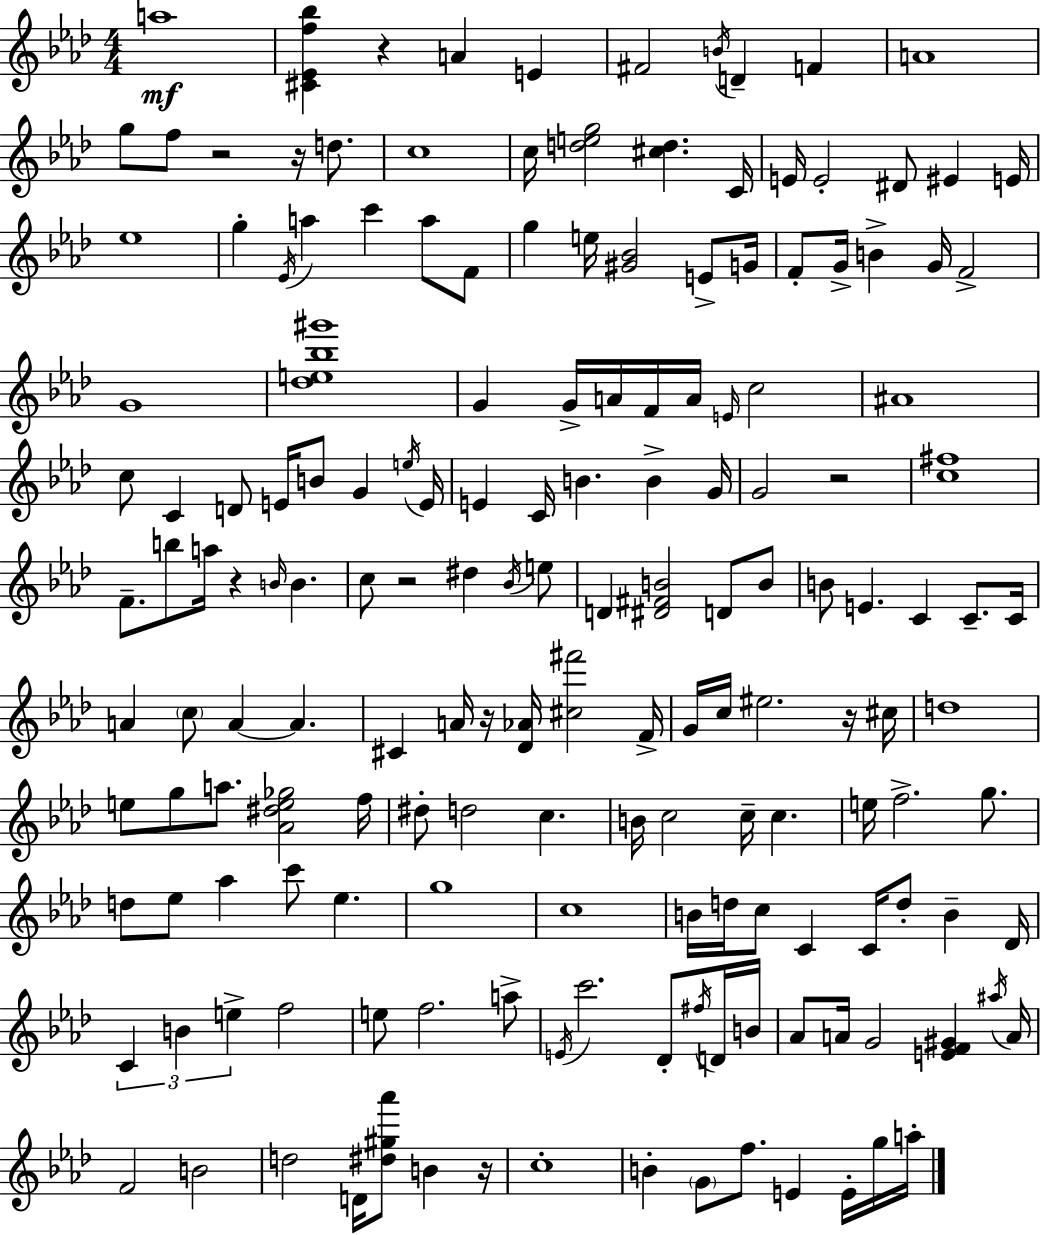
A5/w [C#4,Eb4,F5,Bb5]/q R/q A4/q E4/q F#4/h {B4/s} D4/q F4/q A4/w G5/e F5/e R/h R/s D5/e. C5/w C5/s [D5,E5,G5]/h [C#5,D5]/q. C4/s E4/s E4/h D#4/e E#4/q E4/s Eb5/w G5/q {Eb4/s} A5/q C6/q A5/e F4/e G5/q E5/s [G#4,Bb4]/h E4/e G4/s F4/e G4/s B4/q G4/s F4/h G4/w [Db5,E5,Bb5,G#6]/w G4/q G4/s A4/s F4/s A4/s {E4/s} C5/h A#4/w C5/e C4/q D4/e E4/s B4/e G4/q {E5/s} E4/s E4/q C4/s B4/q. B4/q G4/s G4/h R/h [C5,F#5]/w F4/e. B5/e A5/s R/q {B4/s} B4/q. C5/e R/h D#5/q {Bb4/s} E5/e D4/q [D#4,F#4,B4]/h D4/e B4/e B4/e E4/q. C4/q C4/e. C4/s A4/q C5/e A4/q A4/q. C#4/q A4/s R/s [Db4,Ab4]/s [C#5,F#6]/h F4/s G4/s C5/s E#5/h. R/s C#5/s D5/w E5/e G5/e A5/e. [Ab4,D#5,E5,Gb5]/h F5/s D#5/e D5/h C5/q. B4/s C5/h C5/s C5/q. E5/s F5/h. G5/e. D5/e Eb5/e Ab5/q C6/e Eb5/q. G5/w C5/w B4/s D5/s C5/e C4/q C4/s D5/e B4/q Db4/s 3(C4/q B4/q E5/q) F5/h E5/e F5/h. A5/e {E4/s} C6/h. Db4/e {F#5/s} D4/s B4/s Ab4/e A4/s G4/h [E4,F4,G#4]/q {A#5/s} A4/s F4/h B4/h D5/h D4/s [D#5,G#5,Ab6]/e B4/q R/s C5/w B4/q G4/e F5/e. E4/q E4/s G5/s A5/s